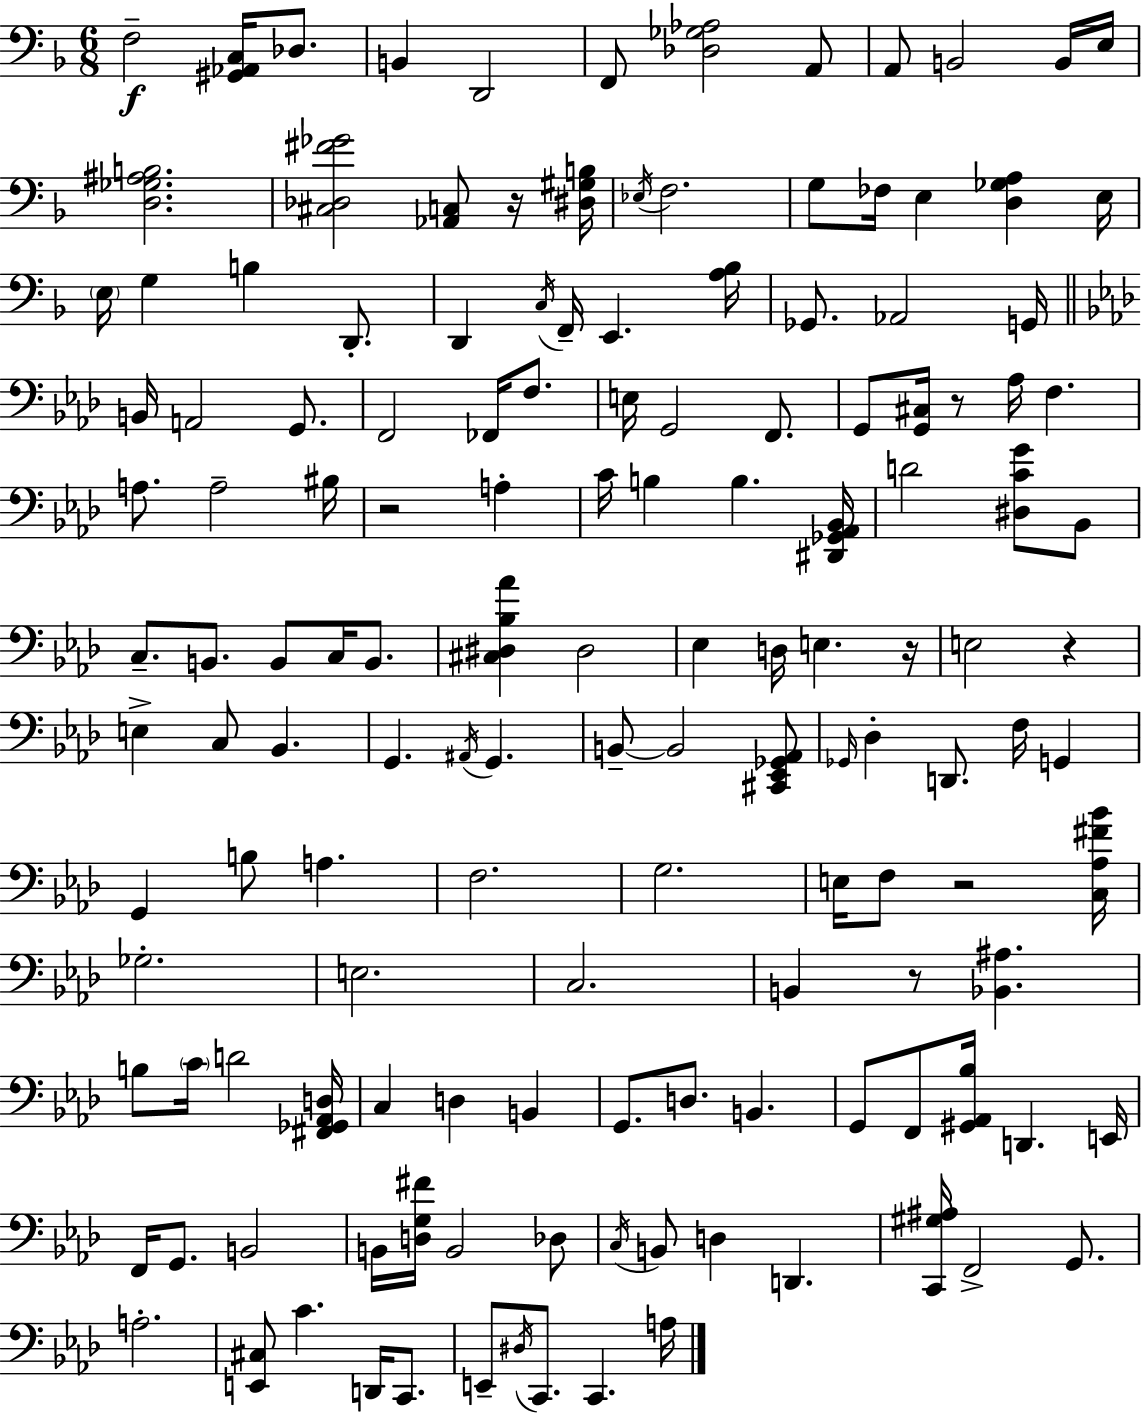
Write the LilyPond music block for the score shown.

{
  \clef bass
  \numericTimeSignature
  \time 6/8
  \key d \minor
  f2--\f <gis, aes, c>16 des8. | b,4 d,2 | f,8 <des ges aes>2 a,8 | a,8 b,2 b,16 e16 | \break <d ges ais b>2. | <cis des fis' ges'>2 <aes, c>8 r16 <dis gis b>16 | \acciaccatura { ees16 } f2. | g8 fes16 e4 <d ges a>4 e16 | \break \parenthesize e16 g4 b4 d,8.-. | d,4 \acciaccatura { c16 } f,16-- e,4. <a bes>16 | ges,8. aes,2 g,16 | \bar "||" \break \key aes \major b,16 a,2 g,8. | f,2 fes,16 f8. | e16 g,2 f,8. | g,8 <g, cis>16 r8 aes16 f4. | \break a8. a2-- bis16 | r2 a4-. | c'16 b4 b4. <dis, ges, aes, bes,>16 | d'2 <dis c' g'>8 bes,8 | \break c8.-- b,8. b,8 c16 b,8. | <cis dis bes aes'>4 dis2 | ees4 d16 e4. r16 | e2 r4 | \break e4-> c8 bes,4. | g,4. \acciaccatura { ais,16 } g,4. | b,8--~ b,2 <cis, ees, ges, aes,>8 | \grace { ges,16 } des4-. d,8. f16 g,4 | \break g,4 b8 a4. | f2. | g2. | e16 f8 r2 <c aes fis' bes'>16 | \break ges2.-. | e2. | c2. | b,4 r8 <bes, ais>4. | \break b8 \parenthesize c'16 d'2 <fis, ges, aes, d>16 | c4 d4 b,4 | g,8. d8. b,4. | g,8 f,8 <gis, aes, bes>16 d,4. e,16 | \break f,16 g,8. b,2 | b,16 <d g fis'>16 b,2 des8 | \acciaccatura { c16 } b,8 d4 d,4. | <c, gis ais>16 f,2-> g,8. | \break a2.-. | <e, cis>8 c'4. d,16 c,8. | e,8-- \acciaccatura { dis16 } c,8. c,4. a16 | \bar "|."
}